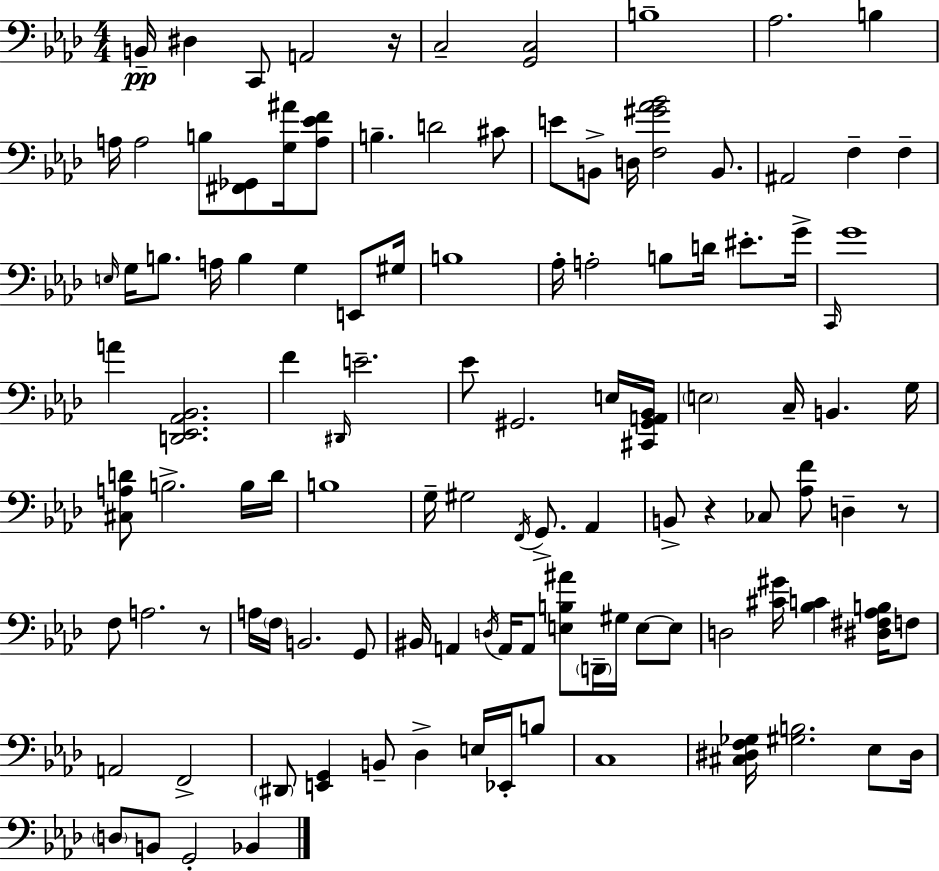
B2/s D#3/q C2/e A2/h R/s C3/h [G2,C3]/h B3/w Ab3/h. B3/q A3/s A3/h B3/e [F#2,Gb2]/e [G3,A#4]/s [A3,Eb4,F4]/e B3/q. D4/h C#4/e E4/e B2/e D3/s [F3,G#4,Ab4,Bb4]/h B2/e. A#2/h F3/q F3/q {E3/s} G3/s B3/e. A3/s B3/q G3/q E2/e G#3/s B3/w Ab3/s A3/h B3/e D4/s E#4/e. G4/s {C2/s} G4/w A4/q [D2,Eb2,Ab2,Bb2]/h. F4/q {D#2/s} E4/h. Eb4/e G#2/h. E3/s [C#2,G#2,A2,Bb2]/s E3/h C3/s B2/q. G3/s [C#3,A3,D4]/e B3/h. B3/s D4/s B3/w G3/s G#3/h {F2/s} G2/e. Ab2/q B2/e R/q Cb3/e [Ab3,F4]/e D3/q R/e F3/e A3/h. R/e A3/s F3/s B2/h. G2/e B#2/s A2/q {D3/s} A2/s A2/e [E3,B3,A#4]/e D2/s G#3/s E3/e E3/e D3/h [C#4,G#4]/s [Bb3,C4]/q [D#3,F#3,Ab3,B3]/s F3/e A2/h F2/h D#2/e [E2,G2]/q B2/e Db3/q E3/s Eb2/s B3/e C3/w [C#3,D#3,F3,Gb3]/s [G#3,B3]/h. Eb3/e D#3/s D3/e B2/e G2/h Bb2/q